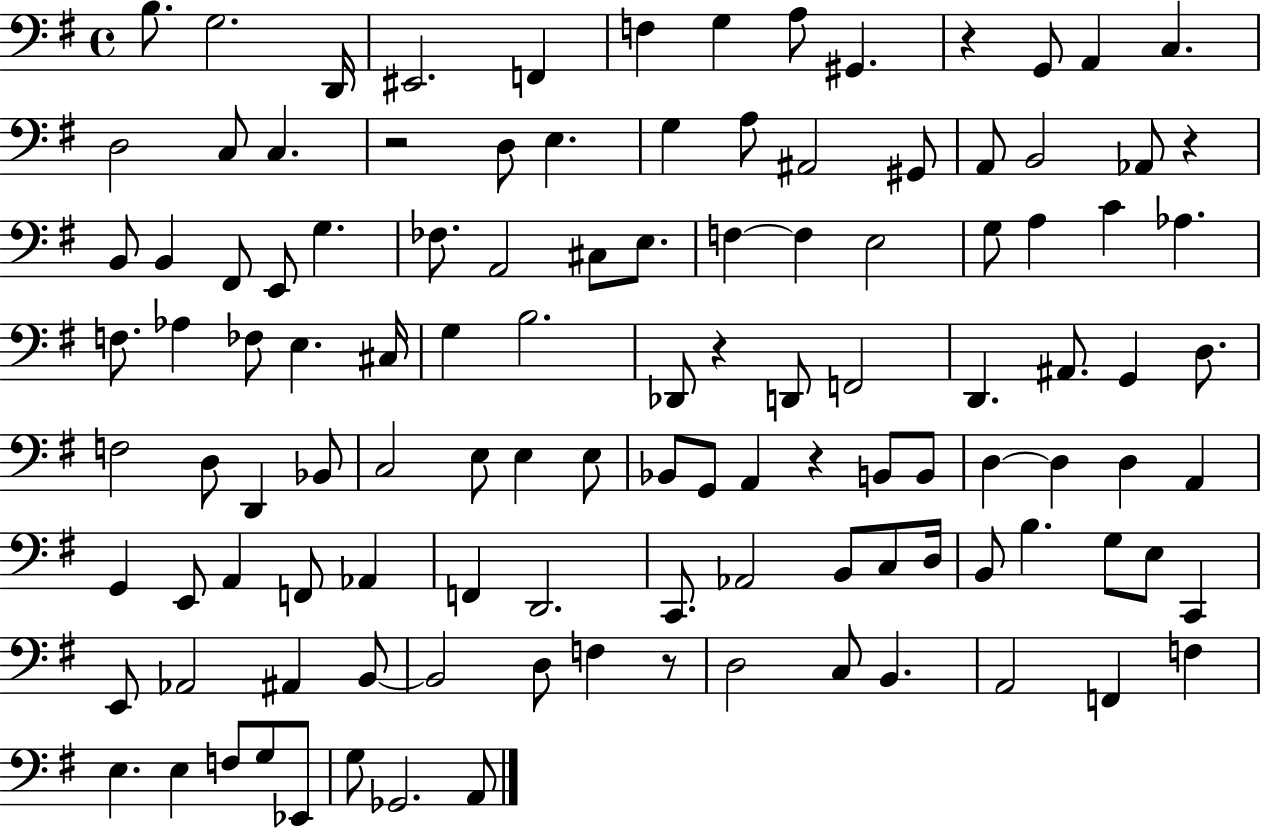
B3/e. G3/h. D2/s E#2/h. F2/q F3/q G3/q A3/e G#2/q. R/q G2/e A2/q C3/q. D3/h C3/e C3/q. R/h D3/e E3/q. G3/q A3/e A#2/h G#2/e A2/e B2/h Ab2/e R/q B2/e B2/q F#2/e E2/e G3/q. Fb3/e. A2/h C#3/e E3/e. F3/q F3/q E3/h G3/e A3/q C4/q Ab3/q. F3/e. Ab3/q Fb3/e E3/q. C#3/s G3/q B3/h. Db2/e R/q D2/e F2/h D2/q. A#2/e. G2/q D3/e. F3/h D3/e D2/q Bb2/e C3/h E3/e E3/q E3/e Bb2/e G2/e A2/q R/q B2/e B2/e D3/q D3/q D3/q A2/q G2/q E2/e A2/q F2/e Ab2/q F2/q D2/h. C2/e. Ab2/h B2/e C3/e D3/s B2/e B3/q. G3/e E3/e C2/q E2/e Ab2/h A#2/q B2/e B2/h D3/e F3/q R/e D3/h C3/e B2/q. A2/h F2/q F3/q E3/q. E3/q F3/e G3/e Eb2/e G3/e Gb2/h. A2/e